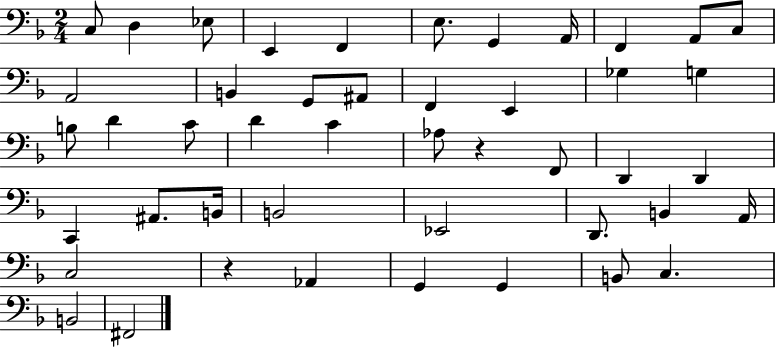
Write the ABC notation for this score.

X:1
T:
M:2/4
L:1/8
K:F clef=bass
C, D,2 _E, | E,,2 F,,2 | E,3/2 G,,2 A,,/2 | F,,2 A,, C, |
A,,4 | =B,,2 G,, ^A,, | F,,2 E,,2 | _G,2 =G,2 |
=B, D2 C | D2 C2 | _A, z2 F,, | D,,2 D,,2 |
C,,2 ^A,,3/2 =B,,/2 | =B,,4 | _E,,4 | D,,3/2 =B,,2 A,,/2 |
C,4 | z2 _A,,2 | G,,2 G,,2 | =B,, C,3 |
=B,,4 | ^F,,4 |]